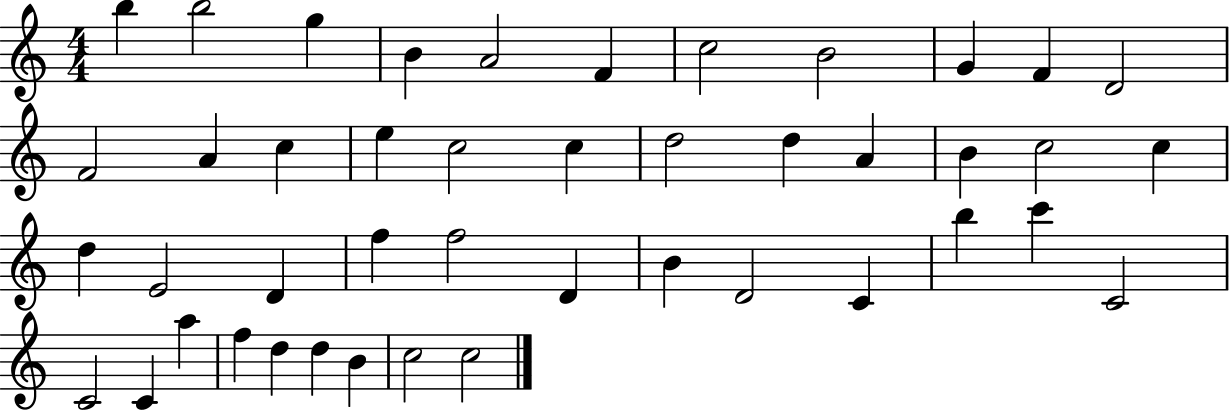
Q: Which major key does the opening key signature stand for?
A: C major